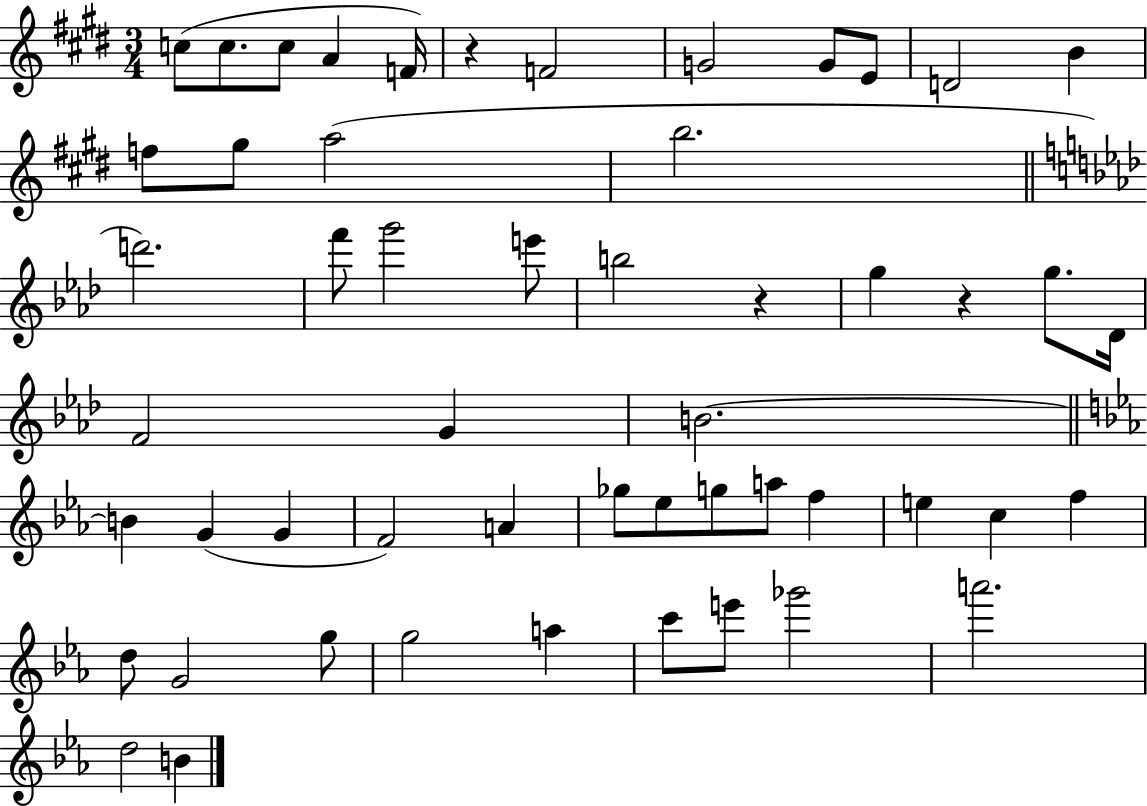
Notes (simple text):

C5/e C5/e. C5/e A4/q F4/s R/q F4/h G4/h G4/e E4/e D4/h B4/q F5/e G#5/e A5/h B5/h. D6/h. F6/e G6/h E6/e B5/h R/q G5/q R/q G5/e. Db4/s F4/h G4/q B4/h. B4/q G4/q G4/q F4/h A4/q Gb5/e Eb5/e G5/e A5/e F5/q E5/q C5/q F5/q D5/e G4/h G5/e G5/h A5/q C6/e E6/e Gb6/h A6/h. D5/h B4/q